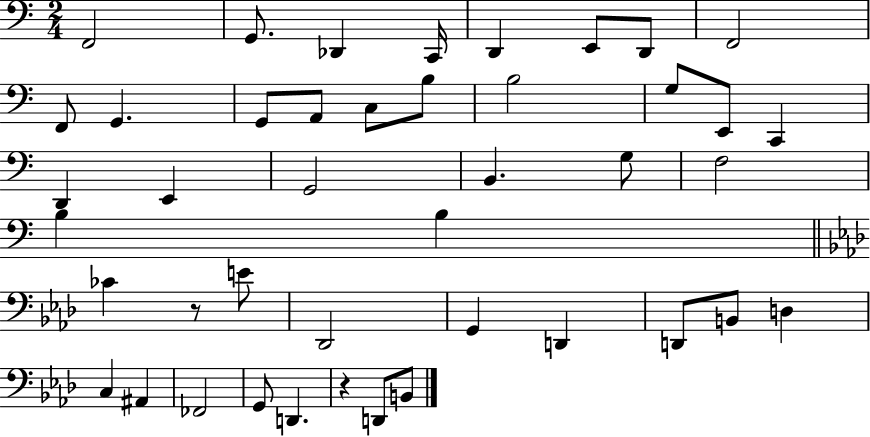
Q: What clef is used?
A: bass